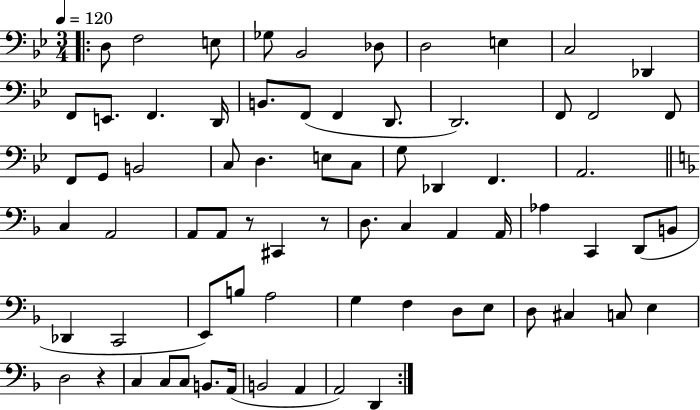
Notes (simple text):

D3/e F3/h E3/e Gb3/e Bb2/h Db3/e D3/h E3/q C3/h Db2/q F2/e E2/e. F2/q. D2/s B2/e. F2/e F2/q D2/e. D2/h. F2/e F2/h F2/e F2/e G2/e B2/h C3/e D3/q. E3/e C3/e G3/e Db2/q F2/q. A2/h. C3/q A2/h A2/e A2/e R/e C#2/q R/e D3/e. C3/q A2/q A2/s Ab3/q C2/q D2/e B2/e Db2/q C2/h E2/e B3/e A3/h G3/q F3/q D3/e E3/e D3/e C#3/q C3/e E3/q D3/h R/q C3/q C3/e C3/e B2/e. A2/s B2/h A2/q A2/h D2/q